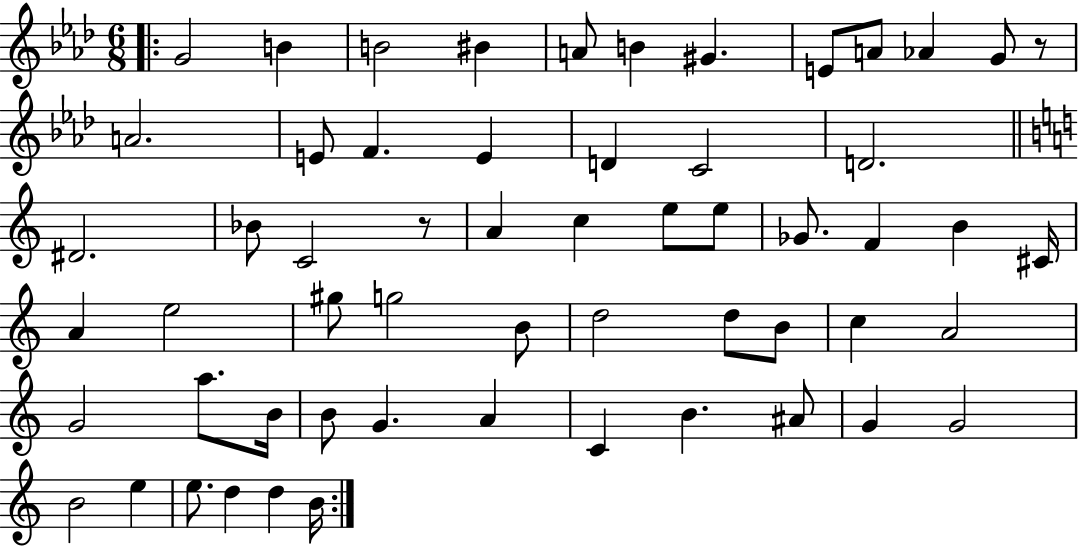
{
  \clef treble
  \numericTimeSignature
  \time 6/8
  \key aes \major
  \repeat volta 2 { \bar ".|:" g'2 b'4 | b'2 bis'4 | a'8 b'4 gis'4. | e'8 a'8 aes'4 g'8 r8 | \break a'2. | e'8 f'4. e'4 | d'4 c'2 | d'2. | \break \bar "||" \break \key a \minor dis'2. | bes'8 c'2 r8 | a'4 c''4 e''8 e''8 | ges'8. f'4 b'4 cis'16 | \break a'4 e''2 | gis''8 g''2 b'8 | d''2 d''8 b'8 | c''4 a'2 | \break g'2 a''8. b'16 | b'8 g'4. a'4 | c'4 b'4. ais'8 | g'4 g'2 | \break b'2 e''4 | e''8. d''4 d''4 b'16 | }
}